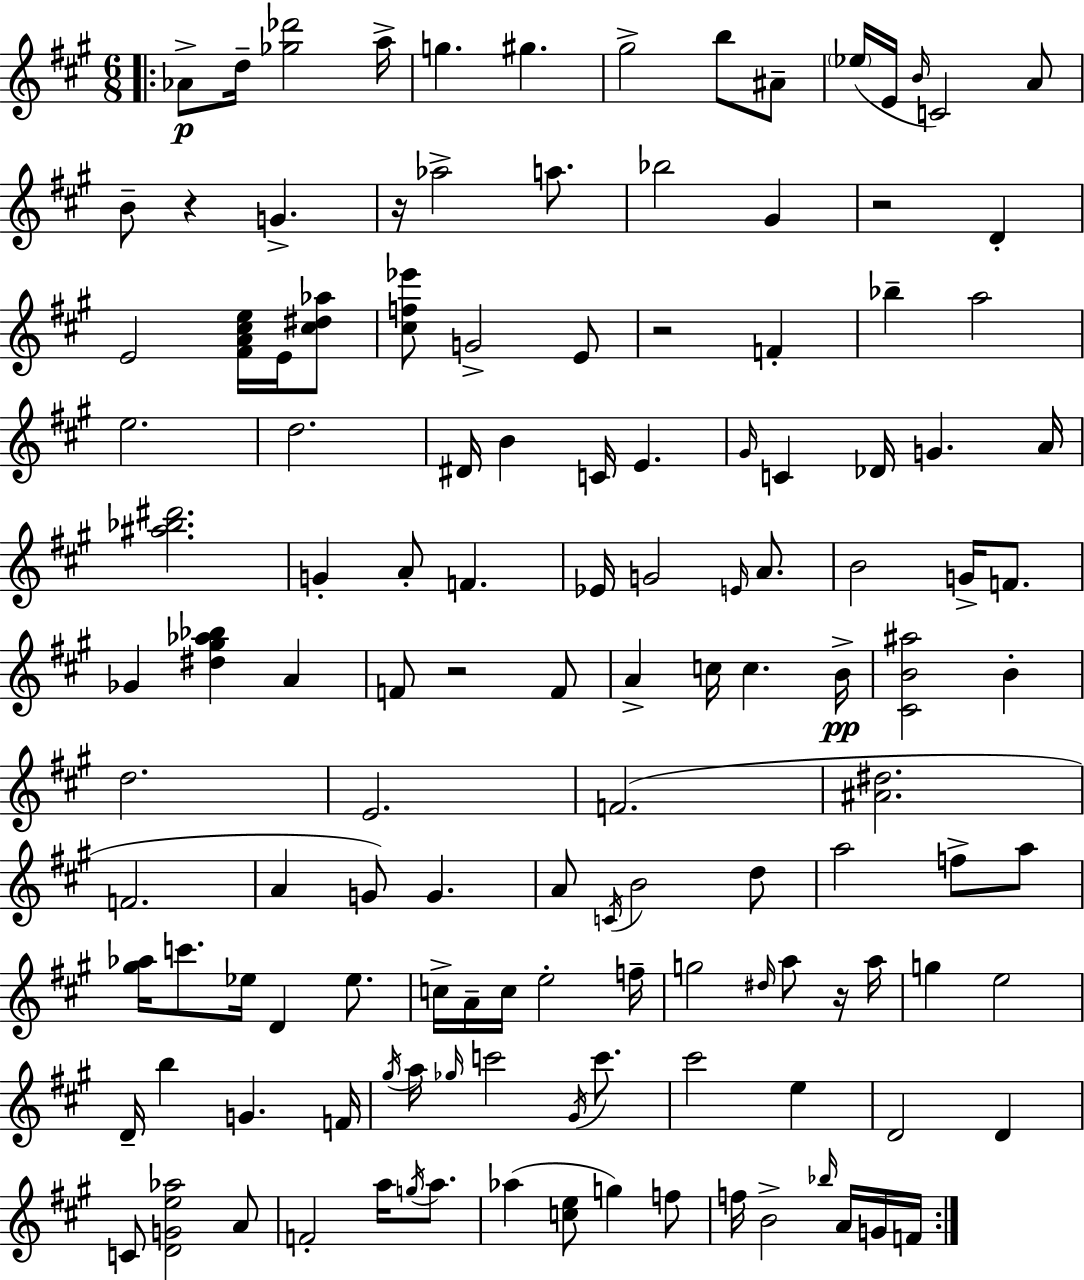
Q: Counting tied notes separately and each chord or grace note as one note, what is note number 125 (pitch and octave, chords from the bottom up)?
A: G4